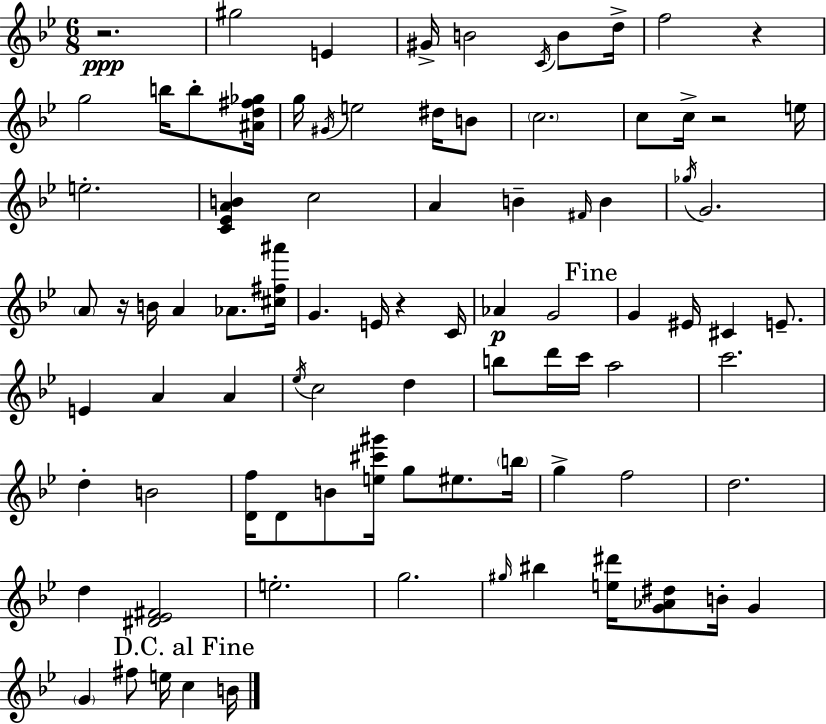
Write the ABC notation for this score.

X:1
T:
M:6/8
L:1/8
K:Gm
!ppp!z6 | ^g4 =E2 | !accent!^G/2 =B4 {/C/2} =B !accent!d/2 | f4 z2 |
g4 =b/2 .=b [^Ad^f_g]/2 | g/2 {/^G/2} =e4 ^d/2 =B | c6 | c !accent!c/2 z4 =e/2 |
.=e6 | [CEA=B]2 c4 | A2 !tenuto!=B2 {^F/2} =B2 | {/_g/2} =G6 |
A z/2 =B/2 A2 _A3/2 [^c^f^a']/2 | G3 =E/2 z2 C/2 | !p!_A2 G4 "^Fine"| G2 ^E/2 ^C2 !tenuto!=E3/2 |
=E2 A2 A2 | {/e/2} c4 d2 | =b d'/2 c'/2 a4 | c'6 |
.d2 =B4 | [Df]/2 D =B [=e^c'^g']/2 =g ^e3/2 =b/2 | !accent!g2 f4 | d6 |
d2 [^DE^F]4 | .=e6 | g6 | {^g/2} ^b2 [=e^d']/2 [=G_A^d] .=B/2 =G2 |
G2 ^f =e/2 c2 =B/2 "^D.C. al Fine"|]